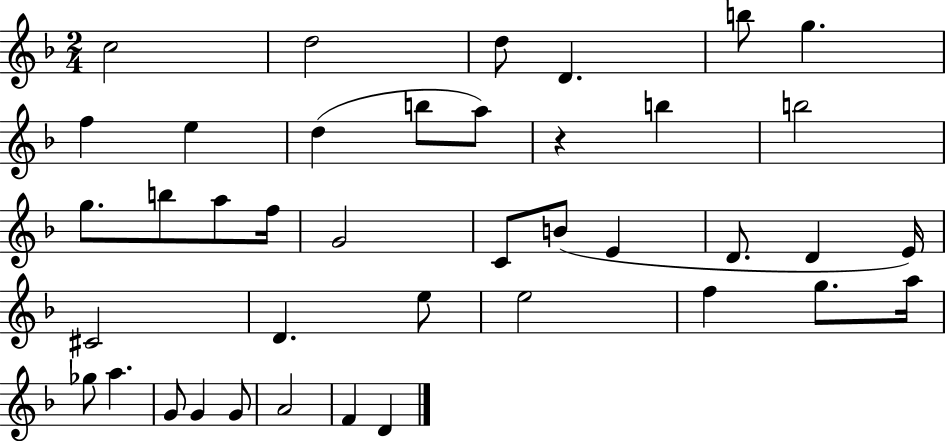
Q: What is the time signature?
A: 2/4